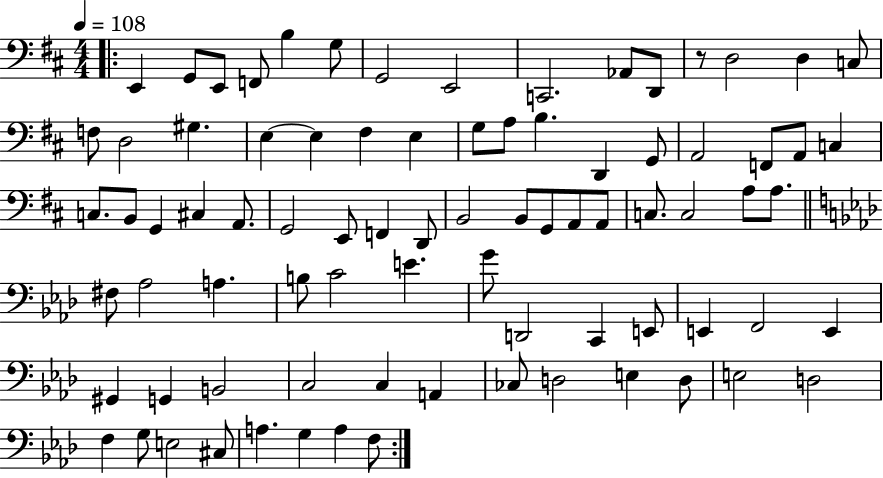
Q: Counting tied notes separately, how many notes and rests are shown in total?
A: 82